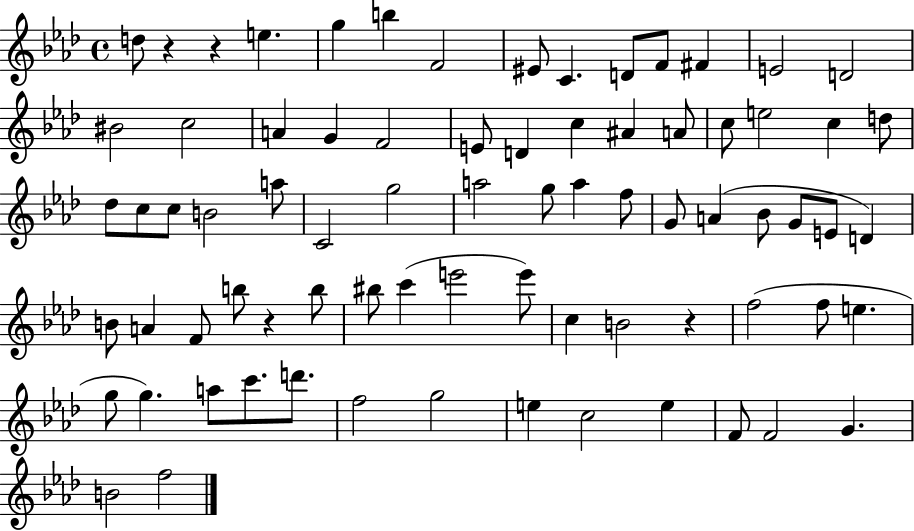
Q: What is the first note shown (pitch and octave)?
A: D5